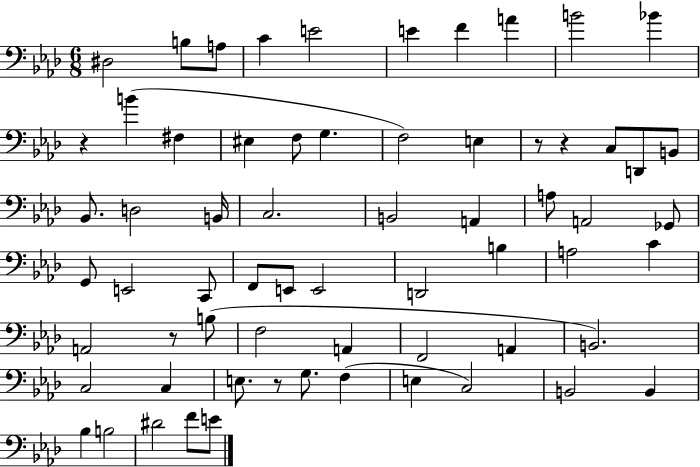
D#3/h B3/e A3/e C4/q E4/h E4/q F4/q A4/q B4/h Bb4/q R/q B4/q F#3/q E#3/q F3/e G3/q. F3/h E3/q R/e R/q C3/e D2/e B2/e Bb2/e. D3/h B2/s C3/h. B2/h A2/q A3/e A2/h Gb2/e G2/e E2/h C2/e F2/e E2/e E2/h D2/h B3/q A3/h C4/q A2/h R/e B3/e F3/h A2/q F2/h A2/q B2/h. C3/h C3/q E3/e. R/e G3/e. F3/q E3/q C3/h B2/h B2/q Bb3/q B3/h D#4/h F4/e E4/e